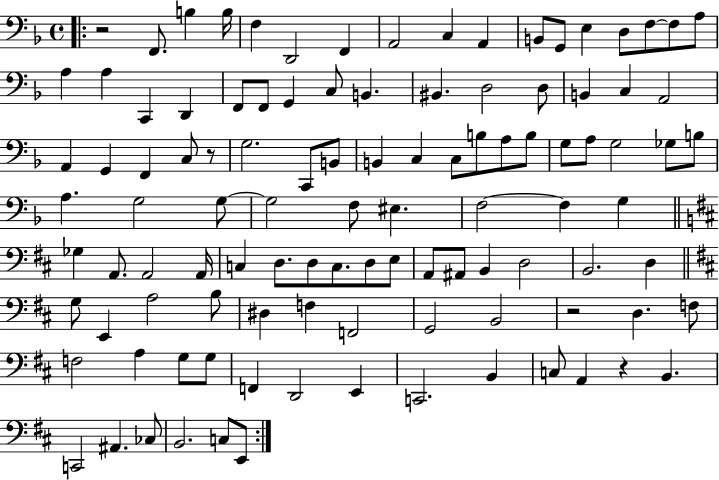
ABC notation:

X:1
T:
M:C
L:1/8
K:F clef=bass
|: z4 F,,3/2 =B,2 =B,/2 | F,2 D,,4 F,,2 | A,,4 C,2 A,,2 | =B,, G,, E,2 D, F,- F, A, |
A,2 A,2 C,,2 D,,2 | F,, F,, G,,2 C, =B,,3 | ^B,,3 D,4 D, | =B,,2 C,2 A,,4 |
A,,2 G,,2 F,,2 C, z | G,6 C,, =B,, | =B,,2 C,2 C, =B, A, =B, | G, A, G,4 _G, =B, |
A,3 G,4 G,- | G,4 F, ^E,3 | F,4- F,2 G,2 ||
K:D clef=bass
_G,2 A,,3/2 A,,4 A,,/2 | =C,2 D,3/2 D, =C,3/2 D, E, | A,, ^A,, B,,2 D,4 | B,,6 D,2 ||
K:D clef=bass
G, E,,2 A,4 B, | ^D,2 =F,2 =F,,4 | G,,4 B,,4 | z4 D,3 =F, |
=F,4 A,2 G, G, | =F,,2 D,,4 E,,2 | =C,,6 B,,2 | =C, A,,2 z2 B,,3 |
=C,,4 ^A,,3 _C, | B,,6 =C, E,, :|